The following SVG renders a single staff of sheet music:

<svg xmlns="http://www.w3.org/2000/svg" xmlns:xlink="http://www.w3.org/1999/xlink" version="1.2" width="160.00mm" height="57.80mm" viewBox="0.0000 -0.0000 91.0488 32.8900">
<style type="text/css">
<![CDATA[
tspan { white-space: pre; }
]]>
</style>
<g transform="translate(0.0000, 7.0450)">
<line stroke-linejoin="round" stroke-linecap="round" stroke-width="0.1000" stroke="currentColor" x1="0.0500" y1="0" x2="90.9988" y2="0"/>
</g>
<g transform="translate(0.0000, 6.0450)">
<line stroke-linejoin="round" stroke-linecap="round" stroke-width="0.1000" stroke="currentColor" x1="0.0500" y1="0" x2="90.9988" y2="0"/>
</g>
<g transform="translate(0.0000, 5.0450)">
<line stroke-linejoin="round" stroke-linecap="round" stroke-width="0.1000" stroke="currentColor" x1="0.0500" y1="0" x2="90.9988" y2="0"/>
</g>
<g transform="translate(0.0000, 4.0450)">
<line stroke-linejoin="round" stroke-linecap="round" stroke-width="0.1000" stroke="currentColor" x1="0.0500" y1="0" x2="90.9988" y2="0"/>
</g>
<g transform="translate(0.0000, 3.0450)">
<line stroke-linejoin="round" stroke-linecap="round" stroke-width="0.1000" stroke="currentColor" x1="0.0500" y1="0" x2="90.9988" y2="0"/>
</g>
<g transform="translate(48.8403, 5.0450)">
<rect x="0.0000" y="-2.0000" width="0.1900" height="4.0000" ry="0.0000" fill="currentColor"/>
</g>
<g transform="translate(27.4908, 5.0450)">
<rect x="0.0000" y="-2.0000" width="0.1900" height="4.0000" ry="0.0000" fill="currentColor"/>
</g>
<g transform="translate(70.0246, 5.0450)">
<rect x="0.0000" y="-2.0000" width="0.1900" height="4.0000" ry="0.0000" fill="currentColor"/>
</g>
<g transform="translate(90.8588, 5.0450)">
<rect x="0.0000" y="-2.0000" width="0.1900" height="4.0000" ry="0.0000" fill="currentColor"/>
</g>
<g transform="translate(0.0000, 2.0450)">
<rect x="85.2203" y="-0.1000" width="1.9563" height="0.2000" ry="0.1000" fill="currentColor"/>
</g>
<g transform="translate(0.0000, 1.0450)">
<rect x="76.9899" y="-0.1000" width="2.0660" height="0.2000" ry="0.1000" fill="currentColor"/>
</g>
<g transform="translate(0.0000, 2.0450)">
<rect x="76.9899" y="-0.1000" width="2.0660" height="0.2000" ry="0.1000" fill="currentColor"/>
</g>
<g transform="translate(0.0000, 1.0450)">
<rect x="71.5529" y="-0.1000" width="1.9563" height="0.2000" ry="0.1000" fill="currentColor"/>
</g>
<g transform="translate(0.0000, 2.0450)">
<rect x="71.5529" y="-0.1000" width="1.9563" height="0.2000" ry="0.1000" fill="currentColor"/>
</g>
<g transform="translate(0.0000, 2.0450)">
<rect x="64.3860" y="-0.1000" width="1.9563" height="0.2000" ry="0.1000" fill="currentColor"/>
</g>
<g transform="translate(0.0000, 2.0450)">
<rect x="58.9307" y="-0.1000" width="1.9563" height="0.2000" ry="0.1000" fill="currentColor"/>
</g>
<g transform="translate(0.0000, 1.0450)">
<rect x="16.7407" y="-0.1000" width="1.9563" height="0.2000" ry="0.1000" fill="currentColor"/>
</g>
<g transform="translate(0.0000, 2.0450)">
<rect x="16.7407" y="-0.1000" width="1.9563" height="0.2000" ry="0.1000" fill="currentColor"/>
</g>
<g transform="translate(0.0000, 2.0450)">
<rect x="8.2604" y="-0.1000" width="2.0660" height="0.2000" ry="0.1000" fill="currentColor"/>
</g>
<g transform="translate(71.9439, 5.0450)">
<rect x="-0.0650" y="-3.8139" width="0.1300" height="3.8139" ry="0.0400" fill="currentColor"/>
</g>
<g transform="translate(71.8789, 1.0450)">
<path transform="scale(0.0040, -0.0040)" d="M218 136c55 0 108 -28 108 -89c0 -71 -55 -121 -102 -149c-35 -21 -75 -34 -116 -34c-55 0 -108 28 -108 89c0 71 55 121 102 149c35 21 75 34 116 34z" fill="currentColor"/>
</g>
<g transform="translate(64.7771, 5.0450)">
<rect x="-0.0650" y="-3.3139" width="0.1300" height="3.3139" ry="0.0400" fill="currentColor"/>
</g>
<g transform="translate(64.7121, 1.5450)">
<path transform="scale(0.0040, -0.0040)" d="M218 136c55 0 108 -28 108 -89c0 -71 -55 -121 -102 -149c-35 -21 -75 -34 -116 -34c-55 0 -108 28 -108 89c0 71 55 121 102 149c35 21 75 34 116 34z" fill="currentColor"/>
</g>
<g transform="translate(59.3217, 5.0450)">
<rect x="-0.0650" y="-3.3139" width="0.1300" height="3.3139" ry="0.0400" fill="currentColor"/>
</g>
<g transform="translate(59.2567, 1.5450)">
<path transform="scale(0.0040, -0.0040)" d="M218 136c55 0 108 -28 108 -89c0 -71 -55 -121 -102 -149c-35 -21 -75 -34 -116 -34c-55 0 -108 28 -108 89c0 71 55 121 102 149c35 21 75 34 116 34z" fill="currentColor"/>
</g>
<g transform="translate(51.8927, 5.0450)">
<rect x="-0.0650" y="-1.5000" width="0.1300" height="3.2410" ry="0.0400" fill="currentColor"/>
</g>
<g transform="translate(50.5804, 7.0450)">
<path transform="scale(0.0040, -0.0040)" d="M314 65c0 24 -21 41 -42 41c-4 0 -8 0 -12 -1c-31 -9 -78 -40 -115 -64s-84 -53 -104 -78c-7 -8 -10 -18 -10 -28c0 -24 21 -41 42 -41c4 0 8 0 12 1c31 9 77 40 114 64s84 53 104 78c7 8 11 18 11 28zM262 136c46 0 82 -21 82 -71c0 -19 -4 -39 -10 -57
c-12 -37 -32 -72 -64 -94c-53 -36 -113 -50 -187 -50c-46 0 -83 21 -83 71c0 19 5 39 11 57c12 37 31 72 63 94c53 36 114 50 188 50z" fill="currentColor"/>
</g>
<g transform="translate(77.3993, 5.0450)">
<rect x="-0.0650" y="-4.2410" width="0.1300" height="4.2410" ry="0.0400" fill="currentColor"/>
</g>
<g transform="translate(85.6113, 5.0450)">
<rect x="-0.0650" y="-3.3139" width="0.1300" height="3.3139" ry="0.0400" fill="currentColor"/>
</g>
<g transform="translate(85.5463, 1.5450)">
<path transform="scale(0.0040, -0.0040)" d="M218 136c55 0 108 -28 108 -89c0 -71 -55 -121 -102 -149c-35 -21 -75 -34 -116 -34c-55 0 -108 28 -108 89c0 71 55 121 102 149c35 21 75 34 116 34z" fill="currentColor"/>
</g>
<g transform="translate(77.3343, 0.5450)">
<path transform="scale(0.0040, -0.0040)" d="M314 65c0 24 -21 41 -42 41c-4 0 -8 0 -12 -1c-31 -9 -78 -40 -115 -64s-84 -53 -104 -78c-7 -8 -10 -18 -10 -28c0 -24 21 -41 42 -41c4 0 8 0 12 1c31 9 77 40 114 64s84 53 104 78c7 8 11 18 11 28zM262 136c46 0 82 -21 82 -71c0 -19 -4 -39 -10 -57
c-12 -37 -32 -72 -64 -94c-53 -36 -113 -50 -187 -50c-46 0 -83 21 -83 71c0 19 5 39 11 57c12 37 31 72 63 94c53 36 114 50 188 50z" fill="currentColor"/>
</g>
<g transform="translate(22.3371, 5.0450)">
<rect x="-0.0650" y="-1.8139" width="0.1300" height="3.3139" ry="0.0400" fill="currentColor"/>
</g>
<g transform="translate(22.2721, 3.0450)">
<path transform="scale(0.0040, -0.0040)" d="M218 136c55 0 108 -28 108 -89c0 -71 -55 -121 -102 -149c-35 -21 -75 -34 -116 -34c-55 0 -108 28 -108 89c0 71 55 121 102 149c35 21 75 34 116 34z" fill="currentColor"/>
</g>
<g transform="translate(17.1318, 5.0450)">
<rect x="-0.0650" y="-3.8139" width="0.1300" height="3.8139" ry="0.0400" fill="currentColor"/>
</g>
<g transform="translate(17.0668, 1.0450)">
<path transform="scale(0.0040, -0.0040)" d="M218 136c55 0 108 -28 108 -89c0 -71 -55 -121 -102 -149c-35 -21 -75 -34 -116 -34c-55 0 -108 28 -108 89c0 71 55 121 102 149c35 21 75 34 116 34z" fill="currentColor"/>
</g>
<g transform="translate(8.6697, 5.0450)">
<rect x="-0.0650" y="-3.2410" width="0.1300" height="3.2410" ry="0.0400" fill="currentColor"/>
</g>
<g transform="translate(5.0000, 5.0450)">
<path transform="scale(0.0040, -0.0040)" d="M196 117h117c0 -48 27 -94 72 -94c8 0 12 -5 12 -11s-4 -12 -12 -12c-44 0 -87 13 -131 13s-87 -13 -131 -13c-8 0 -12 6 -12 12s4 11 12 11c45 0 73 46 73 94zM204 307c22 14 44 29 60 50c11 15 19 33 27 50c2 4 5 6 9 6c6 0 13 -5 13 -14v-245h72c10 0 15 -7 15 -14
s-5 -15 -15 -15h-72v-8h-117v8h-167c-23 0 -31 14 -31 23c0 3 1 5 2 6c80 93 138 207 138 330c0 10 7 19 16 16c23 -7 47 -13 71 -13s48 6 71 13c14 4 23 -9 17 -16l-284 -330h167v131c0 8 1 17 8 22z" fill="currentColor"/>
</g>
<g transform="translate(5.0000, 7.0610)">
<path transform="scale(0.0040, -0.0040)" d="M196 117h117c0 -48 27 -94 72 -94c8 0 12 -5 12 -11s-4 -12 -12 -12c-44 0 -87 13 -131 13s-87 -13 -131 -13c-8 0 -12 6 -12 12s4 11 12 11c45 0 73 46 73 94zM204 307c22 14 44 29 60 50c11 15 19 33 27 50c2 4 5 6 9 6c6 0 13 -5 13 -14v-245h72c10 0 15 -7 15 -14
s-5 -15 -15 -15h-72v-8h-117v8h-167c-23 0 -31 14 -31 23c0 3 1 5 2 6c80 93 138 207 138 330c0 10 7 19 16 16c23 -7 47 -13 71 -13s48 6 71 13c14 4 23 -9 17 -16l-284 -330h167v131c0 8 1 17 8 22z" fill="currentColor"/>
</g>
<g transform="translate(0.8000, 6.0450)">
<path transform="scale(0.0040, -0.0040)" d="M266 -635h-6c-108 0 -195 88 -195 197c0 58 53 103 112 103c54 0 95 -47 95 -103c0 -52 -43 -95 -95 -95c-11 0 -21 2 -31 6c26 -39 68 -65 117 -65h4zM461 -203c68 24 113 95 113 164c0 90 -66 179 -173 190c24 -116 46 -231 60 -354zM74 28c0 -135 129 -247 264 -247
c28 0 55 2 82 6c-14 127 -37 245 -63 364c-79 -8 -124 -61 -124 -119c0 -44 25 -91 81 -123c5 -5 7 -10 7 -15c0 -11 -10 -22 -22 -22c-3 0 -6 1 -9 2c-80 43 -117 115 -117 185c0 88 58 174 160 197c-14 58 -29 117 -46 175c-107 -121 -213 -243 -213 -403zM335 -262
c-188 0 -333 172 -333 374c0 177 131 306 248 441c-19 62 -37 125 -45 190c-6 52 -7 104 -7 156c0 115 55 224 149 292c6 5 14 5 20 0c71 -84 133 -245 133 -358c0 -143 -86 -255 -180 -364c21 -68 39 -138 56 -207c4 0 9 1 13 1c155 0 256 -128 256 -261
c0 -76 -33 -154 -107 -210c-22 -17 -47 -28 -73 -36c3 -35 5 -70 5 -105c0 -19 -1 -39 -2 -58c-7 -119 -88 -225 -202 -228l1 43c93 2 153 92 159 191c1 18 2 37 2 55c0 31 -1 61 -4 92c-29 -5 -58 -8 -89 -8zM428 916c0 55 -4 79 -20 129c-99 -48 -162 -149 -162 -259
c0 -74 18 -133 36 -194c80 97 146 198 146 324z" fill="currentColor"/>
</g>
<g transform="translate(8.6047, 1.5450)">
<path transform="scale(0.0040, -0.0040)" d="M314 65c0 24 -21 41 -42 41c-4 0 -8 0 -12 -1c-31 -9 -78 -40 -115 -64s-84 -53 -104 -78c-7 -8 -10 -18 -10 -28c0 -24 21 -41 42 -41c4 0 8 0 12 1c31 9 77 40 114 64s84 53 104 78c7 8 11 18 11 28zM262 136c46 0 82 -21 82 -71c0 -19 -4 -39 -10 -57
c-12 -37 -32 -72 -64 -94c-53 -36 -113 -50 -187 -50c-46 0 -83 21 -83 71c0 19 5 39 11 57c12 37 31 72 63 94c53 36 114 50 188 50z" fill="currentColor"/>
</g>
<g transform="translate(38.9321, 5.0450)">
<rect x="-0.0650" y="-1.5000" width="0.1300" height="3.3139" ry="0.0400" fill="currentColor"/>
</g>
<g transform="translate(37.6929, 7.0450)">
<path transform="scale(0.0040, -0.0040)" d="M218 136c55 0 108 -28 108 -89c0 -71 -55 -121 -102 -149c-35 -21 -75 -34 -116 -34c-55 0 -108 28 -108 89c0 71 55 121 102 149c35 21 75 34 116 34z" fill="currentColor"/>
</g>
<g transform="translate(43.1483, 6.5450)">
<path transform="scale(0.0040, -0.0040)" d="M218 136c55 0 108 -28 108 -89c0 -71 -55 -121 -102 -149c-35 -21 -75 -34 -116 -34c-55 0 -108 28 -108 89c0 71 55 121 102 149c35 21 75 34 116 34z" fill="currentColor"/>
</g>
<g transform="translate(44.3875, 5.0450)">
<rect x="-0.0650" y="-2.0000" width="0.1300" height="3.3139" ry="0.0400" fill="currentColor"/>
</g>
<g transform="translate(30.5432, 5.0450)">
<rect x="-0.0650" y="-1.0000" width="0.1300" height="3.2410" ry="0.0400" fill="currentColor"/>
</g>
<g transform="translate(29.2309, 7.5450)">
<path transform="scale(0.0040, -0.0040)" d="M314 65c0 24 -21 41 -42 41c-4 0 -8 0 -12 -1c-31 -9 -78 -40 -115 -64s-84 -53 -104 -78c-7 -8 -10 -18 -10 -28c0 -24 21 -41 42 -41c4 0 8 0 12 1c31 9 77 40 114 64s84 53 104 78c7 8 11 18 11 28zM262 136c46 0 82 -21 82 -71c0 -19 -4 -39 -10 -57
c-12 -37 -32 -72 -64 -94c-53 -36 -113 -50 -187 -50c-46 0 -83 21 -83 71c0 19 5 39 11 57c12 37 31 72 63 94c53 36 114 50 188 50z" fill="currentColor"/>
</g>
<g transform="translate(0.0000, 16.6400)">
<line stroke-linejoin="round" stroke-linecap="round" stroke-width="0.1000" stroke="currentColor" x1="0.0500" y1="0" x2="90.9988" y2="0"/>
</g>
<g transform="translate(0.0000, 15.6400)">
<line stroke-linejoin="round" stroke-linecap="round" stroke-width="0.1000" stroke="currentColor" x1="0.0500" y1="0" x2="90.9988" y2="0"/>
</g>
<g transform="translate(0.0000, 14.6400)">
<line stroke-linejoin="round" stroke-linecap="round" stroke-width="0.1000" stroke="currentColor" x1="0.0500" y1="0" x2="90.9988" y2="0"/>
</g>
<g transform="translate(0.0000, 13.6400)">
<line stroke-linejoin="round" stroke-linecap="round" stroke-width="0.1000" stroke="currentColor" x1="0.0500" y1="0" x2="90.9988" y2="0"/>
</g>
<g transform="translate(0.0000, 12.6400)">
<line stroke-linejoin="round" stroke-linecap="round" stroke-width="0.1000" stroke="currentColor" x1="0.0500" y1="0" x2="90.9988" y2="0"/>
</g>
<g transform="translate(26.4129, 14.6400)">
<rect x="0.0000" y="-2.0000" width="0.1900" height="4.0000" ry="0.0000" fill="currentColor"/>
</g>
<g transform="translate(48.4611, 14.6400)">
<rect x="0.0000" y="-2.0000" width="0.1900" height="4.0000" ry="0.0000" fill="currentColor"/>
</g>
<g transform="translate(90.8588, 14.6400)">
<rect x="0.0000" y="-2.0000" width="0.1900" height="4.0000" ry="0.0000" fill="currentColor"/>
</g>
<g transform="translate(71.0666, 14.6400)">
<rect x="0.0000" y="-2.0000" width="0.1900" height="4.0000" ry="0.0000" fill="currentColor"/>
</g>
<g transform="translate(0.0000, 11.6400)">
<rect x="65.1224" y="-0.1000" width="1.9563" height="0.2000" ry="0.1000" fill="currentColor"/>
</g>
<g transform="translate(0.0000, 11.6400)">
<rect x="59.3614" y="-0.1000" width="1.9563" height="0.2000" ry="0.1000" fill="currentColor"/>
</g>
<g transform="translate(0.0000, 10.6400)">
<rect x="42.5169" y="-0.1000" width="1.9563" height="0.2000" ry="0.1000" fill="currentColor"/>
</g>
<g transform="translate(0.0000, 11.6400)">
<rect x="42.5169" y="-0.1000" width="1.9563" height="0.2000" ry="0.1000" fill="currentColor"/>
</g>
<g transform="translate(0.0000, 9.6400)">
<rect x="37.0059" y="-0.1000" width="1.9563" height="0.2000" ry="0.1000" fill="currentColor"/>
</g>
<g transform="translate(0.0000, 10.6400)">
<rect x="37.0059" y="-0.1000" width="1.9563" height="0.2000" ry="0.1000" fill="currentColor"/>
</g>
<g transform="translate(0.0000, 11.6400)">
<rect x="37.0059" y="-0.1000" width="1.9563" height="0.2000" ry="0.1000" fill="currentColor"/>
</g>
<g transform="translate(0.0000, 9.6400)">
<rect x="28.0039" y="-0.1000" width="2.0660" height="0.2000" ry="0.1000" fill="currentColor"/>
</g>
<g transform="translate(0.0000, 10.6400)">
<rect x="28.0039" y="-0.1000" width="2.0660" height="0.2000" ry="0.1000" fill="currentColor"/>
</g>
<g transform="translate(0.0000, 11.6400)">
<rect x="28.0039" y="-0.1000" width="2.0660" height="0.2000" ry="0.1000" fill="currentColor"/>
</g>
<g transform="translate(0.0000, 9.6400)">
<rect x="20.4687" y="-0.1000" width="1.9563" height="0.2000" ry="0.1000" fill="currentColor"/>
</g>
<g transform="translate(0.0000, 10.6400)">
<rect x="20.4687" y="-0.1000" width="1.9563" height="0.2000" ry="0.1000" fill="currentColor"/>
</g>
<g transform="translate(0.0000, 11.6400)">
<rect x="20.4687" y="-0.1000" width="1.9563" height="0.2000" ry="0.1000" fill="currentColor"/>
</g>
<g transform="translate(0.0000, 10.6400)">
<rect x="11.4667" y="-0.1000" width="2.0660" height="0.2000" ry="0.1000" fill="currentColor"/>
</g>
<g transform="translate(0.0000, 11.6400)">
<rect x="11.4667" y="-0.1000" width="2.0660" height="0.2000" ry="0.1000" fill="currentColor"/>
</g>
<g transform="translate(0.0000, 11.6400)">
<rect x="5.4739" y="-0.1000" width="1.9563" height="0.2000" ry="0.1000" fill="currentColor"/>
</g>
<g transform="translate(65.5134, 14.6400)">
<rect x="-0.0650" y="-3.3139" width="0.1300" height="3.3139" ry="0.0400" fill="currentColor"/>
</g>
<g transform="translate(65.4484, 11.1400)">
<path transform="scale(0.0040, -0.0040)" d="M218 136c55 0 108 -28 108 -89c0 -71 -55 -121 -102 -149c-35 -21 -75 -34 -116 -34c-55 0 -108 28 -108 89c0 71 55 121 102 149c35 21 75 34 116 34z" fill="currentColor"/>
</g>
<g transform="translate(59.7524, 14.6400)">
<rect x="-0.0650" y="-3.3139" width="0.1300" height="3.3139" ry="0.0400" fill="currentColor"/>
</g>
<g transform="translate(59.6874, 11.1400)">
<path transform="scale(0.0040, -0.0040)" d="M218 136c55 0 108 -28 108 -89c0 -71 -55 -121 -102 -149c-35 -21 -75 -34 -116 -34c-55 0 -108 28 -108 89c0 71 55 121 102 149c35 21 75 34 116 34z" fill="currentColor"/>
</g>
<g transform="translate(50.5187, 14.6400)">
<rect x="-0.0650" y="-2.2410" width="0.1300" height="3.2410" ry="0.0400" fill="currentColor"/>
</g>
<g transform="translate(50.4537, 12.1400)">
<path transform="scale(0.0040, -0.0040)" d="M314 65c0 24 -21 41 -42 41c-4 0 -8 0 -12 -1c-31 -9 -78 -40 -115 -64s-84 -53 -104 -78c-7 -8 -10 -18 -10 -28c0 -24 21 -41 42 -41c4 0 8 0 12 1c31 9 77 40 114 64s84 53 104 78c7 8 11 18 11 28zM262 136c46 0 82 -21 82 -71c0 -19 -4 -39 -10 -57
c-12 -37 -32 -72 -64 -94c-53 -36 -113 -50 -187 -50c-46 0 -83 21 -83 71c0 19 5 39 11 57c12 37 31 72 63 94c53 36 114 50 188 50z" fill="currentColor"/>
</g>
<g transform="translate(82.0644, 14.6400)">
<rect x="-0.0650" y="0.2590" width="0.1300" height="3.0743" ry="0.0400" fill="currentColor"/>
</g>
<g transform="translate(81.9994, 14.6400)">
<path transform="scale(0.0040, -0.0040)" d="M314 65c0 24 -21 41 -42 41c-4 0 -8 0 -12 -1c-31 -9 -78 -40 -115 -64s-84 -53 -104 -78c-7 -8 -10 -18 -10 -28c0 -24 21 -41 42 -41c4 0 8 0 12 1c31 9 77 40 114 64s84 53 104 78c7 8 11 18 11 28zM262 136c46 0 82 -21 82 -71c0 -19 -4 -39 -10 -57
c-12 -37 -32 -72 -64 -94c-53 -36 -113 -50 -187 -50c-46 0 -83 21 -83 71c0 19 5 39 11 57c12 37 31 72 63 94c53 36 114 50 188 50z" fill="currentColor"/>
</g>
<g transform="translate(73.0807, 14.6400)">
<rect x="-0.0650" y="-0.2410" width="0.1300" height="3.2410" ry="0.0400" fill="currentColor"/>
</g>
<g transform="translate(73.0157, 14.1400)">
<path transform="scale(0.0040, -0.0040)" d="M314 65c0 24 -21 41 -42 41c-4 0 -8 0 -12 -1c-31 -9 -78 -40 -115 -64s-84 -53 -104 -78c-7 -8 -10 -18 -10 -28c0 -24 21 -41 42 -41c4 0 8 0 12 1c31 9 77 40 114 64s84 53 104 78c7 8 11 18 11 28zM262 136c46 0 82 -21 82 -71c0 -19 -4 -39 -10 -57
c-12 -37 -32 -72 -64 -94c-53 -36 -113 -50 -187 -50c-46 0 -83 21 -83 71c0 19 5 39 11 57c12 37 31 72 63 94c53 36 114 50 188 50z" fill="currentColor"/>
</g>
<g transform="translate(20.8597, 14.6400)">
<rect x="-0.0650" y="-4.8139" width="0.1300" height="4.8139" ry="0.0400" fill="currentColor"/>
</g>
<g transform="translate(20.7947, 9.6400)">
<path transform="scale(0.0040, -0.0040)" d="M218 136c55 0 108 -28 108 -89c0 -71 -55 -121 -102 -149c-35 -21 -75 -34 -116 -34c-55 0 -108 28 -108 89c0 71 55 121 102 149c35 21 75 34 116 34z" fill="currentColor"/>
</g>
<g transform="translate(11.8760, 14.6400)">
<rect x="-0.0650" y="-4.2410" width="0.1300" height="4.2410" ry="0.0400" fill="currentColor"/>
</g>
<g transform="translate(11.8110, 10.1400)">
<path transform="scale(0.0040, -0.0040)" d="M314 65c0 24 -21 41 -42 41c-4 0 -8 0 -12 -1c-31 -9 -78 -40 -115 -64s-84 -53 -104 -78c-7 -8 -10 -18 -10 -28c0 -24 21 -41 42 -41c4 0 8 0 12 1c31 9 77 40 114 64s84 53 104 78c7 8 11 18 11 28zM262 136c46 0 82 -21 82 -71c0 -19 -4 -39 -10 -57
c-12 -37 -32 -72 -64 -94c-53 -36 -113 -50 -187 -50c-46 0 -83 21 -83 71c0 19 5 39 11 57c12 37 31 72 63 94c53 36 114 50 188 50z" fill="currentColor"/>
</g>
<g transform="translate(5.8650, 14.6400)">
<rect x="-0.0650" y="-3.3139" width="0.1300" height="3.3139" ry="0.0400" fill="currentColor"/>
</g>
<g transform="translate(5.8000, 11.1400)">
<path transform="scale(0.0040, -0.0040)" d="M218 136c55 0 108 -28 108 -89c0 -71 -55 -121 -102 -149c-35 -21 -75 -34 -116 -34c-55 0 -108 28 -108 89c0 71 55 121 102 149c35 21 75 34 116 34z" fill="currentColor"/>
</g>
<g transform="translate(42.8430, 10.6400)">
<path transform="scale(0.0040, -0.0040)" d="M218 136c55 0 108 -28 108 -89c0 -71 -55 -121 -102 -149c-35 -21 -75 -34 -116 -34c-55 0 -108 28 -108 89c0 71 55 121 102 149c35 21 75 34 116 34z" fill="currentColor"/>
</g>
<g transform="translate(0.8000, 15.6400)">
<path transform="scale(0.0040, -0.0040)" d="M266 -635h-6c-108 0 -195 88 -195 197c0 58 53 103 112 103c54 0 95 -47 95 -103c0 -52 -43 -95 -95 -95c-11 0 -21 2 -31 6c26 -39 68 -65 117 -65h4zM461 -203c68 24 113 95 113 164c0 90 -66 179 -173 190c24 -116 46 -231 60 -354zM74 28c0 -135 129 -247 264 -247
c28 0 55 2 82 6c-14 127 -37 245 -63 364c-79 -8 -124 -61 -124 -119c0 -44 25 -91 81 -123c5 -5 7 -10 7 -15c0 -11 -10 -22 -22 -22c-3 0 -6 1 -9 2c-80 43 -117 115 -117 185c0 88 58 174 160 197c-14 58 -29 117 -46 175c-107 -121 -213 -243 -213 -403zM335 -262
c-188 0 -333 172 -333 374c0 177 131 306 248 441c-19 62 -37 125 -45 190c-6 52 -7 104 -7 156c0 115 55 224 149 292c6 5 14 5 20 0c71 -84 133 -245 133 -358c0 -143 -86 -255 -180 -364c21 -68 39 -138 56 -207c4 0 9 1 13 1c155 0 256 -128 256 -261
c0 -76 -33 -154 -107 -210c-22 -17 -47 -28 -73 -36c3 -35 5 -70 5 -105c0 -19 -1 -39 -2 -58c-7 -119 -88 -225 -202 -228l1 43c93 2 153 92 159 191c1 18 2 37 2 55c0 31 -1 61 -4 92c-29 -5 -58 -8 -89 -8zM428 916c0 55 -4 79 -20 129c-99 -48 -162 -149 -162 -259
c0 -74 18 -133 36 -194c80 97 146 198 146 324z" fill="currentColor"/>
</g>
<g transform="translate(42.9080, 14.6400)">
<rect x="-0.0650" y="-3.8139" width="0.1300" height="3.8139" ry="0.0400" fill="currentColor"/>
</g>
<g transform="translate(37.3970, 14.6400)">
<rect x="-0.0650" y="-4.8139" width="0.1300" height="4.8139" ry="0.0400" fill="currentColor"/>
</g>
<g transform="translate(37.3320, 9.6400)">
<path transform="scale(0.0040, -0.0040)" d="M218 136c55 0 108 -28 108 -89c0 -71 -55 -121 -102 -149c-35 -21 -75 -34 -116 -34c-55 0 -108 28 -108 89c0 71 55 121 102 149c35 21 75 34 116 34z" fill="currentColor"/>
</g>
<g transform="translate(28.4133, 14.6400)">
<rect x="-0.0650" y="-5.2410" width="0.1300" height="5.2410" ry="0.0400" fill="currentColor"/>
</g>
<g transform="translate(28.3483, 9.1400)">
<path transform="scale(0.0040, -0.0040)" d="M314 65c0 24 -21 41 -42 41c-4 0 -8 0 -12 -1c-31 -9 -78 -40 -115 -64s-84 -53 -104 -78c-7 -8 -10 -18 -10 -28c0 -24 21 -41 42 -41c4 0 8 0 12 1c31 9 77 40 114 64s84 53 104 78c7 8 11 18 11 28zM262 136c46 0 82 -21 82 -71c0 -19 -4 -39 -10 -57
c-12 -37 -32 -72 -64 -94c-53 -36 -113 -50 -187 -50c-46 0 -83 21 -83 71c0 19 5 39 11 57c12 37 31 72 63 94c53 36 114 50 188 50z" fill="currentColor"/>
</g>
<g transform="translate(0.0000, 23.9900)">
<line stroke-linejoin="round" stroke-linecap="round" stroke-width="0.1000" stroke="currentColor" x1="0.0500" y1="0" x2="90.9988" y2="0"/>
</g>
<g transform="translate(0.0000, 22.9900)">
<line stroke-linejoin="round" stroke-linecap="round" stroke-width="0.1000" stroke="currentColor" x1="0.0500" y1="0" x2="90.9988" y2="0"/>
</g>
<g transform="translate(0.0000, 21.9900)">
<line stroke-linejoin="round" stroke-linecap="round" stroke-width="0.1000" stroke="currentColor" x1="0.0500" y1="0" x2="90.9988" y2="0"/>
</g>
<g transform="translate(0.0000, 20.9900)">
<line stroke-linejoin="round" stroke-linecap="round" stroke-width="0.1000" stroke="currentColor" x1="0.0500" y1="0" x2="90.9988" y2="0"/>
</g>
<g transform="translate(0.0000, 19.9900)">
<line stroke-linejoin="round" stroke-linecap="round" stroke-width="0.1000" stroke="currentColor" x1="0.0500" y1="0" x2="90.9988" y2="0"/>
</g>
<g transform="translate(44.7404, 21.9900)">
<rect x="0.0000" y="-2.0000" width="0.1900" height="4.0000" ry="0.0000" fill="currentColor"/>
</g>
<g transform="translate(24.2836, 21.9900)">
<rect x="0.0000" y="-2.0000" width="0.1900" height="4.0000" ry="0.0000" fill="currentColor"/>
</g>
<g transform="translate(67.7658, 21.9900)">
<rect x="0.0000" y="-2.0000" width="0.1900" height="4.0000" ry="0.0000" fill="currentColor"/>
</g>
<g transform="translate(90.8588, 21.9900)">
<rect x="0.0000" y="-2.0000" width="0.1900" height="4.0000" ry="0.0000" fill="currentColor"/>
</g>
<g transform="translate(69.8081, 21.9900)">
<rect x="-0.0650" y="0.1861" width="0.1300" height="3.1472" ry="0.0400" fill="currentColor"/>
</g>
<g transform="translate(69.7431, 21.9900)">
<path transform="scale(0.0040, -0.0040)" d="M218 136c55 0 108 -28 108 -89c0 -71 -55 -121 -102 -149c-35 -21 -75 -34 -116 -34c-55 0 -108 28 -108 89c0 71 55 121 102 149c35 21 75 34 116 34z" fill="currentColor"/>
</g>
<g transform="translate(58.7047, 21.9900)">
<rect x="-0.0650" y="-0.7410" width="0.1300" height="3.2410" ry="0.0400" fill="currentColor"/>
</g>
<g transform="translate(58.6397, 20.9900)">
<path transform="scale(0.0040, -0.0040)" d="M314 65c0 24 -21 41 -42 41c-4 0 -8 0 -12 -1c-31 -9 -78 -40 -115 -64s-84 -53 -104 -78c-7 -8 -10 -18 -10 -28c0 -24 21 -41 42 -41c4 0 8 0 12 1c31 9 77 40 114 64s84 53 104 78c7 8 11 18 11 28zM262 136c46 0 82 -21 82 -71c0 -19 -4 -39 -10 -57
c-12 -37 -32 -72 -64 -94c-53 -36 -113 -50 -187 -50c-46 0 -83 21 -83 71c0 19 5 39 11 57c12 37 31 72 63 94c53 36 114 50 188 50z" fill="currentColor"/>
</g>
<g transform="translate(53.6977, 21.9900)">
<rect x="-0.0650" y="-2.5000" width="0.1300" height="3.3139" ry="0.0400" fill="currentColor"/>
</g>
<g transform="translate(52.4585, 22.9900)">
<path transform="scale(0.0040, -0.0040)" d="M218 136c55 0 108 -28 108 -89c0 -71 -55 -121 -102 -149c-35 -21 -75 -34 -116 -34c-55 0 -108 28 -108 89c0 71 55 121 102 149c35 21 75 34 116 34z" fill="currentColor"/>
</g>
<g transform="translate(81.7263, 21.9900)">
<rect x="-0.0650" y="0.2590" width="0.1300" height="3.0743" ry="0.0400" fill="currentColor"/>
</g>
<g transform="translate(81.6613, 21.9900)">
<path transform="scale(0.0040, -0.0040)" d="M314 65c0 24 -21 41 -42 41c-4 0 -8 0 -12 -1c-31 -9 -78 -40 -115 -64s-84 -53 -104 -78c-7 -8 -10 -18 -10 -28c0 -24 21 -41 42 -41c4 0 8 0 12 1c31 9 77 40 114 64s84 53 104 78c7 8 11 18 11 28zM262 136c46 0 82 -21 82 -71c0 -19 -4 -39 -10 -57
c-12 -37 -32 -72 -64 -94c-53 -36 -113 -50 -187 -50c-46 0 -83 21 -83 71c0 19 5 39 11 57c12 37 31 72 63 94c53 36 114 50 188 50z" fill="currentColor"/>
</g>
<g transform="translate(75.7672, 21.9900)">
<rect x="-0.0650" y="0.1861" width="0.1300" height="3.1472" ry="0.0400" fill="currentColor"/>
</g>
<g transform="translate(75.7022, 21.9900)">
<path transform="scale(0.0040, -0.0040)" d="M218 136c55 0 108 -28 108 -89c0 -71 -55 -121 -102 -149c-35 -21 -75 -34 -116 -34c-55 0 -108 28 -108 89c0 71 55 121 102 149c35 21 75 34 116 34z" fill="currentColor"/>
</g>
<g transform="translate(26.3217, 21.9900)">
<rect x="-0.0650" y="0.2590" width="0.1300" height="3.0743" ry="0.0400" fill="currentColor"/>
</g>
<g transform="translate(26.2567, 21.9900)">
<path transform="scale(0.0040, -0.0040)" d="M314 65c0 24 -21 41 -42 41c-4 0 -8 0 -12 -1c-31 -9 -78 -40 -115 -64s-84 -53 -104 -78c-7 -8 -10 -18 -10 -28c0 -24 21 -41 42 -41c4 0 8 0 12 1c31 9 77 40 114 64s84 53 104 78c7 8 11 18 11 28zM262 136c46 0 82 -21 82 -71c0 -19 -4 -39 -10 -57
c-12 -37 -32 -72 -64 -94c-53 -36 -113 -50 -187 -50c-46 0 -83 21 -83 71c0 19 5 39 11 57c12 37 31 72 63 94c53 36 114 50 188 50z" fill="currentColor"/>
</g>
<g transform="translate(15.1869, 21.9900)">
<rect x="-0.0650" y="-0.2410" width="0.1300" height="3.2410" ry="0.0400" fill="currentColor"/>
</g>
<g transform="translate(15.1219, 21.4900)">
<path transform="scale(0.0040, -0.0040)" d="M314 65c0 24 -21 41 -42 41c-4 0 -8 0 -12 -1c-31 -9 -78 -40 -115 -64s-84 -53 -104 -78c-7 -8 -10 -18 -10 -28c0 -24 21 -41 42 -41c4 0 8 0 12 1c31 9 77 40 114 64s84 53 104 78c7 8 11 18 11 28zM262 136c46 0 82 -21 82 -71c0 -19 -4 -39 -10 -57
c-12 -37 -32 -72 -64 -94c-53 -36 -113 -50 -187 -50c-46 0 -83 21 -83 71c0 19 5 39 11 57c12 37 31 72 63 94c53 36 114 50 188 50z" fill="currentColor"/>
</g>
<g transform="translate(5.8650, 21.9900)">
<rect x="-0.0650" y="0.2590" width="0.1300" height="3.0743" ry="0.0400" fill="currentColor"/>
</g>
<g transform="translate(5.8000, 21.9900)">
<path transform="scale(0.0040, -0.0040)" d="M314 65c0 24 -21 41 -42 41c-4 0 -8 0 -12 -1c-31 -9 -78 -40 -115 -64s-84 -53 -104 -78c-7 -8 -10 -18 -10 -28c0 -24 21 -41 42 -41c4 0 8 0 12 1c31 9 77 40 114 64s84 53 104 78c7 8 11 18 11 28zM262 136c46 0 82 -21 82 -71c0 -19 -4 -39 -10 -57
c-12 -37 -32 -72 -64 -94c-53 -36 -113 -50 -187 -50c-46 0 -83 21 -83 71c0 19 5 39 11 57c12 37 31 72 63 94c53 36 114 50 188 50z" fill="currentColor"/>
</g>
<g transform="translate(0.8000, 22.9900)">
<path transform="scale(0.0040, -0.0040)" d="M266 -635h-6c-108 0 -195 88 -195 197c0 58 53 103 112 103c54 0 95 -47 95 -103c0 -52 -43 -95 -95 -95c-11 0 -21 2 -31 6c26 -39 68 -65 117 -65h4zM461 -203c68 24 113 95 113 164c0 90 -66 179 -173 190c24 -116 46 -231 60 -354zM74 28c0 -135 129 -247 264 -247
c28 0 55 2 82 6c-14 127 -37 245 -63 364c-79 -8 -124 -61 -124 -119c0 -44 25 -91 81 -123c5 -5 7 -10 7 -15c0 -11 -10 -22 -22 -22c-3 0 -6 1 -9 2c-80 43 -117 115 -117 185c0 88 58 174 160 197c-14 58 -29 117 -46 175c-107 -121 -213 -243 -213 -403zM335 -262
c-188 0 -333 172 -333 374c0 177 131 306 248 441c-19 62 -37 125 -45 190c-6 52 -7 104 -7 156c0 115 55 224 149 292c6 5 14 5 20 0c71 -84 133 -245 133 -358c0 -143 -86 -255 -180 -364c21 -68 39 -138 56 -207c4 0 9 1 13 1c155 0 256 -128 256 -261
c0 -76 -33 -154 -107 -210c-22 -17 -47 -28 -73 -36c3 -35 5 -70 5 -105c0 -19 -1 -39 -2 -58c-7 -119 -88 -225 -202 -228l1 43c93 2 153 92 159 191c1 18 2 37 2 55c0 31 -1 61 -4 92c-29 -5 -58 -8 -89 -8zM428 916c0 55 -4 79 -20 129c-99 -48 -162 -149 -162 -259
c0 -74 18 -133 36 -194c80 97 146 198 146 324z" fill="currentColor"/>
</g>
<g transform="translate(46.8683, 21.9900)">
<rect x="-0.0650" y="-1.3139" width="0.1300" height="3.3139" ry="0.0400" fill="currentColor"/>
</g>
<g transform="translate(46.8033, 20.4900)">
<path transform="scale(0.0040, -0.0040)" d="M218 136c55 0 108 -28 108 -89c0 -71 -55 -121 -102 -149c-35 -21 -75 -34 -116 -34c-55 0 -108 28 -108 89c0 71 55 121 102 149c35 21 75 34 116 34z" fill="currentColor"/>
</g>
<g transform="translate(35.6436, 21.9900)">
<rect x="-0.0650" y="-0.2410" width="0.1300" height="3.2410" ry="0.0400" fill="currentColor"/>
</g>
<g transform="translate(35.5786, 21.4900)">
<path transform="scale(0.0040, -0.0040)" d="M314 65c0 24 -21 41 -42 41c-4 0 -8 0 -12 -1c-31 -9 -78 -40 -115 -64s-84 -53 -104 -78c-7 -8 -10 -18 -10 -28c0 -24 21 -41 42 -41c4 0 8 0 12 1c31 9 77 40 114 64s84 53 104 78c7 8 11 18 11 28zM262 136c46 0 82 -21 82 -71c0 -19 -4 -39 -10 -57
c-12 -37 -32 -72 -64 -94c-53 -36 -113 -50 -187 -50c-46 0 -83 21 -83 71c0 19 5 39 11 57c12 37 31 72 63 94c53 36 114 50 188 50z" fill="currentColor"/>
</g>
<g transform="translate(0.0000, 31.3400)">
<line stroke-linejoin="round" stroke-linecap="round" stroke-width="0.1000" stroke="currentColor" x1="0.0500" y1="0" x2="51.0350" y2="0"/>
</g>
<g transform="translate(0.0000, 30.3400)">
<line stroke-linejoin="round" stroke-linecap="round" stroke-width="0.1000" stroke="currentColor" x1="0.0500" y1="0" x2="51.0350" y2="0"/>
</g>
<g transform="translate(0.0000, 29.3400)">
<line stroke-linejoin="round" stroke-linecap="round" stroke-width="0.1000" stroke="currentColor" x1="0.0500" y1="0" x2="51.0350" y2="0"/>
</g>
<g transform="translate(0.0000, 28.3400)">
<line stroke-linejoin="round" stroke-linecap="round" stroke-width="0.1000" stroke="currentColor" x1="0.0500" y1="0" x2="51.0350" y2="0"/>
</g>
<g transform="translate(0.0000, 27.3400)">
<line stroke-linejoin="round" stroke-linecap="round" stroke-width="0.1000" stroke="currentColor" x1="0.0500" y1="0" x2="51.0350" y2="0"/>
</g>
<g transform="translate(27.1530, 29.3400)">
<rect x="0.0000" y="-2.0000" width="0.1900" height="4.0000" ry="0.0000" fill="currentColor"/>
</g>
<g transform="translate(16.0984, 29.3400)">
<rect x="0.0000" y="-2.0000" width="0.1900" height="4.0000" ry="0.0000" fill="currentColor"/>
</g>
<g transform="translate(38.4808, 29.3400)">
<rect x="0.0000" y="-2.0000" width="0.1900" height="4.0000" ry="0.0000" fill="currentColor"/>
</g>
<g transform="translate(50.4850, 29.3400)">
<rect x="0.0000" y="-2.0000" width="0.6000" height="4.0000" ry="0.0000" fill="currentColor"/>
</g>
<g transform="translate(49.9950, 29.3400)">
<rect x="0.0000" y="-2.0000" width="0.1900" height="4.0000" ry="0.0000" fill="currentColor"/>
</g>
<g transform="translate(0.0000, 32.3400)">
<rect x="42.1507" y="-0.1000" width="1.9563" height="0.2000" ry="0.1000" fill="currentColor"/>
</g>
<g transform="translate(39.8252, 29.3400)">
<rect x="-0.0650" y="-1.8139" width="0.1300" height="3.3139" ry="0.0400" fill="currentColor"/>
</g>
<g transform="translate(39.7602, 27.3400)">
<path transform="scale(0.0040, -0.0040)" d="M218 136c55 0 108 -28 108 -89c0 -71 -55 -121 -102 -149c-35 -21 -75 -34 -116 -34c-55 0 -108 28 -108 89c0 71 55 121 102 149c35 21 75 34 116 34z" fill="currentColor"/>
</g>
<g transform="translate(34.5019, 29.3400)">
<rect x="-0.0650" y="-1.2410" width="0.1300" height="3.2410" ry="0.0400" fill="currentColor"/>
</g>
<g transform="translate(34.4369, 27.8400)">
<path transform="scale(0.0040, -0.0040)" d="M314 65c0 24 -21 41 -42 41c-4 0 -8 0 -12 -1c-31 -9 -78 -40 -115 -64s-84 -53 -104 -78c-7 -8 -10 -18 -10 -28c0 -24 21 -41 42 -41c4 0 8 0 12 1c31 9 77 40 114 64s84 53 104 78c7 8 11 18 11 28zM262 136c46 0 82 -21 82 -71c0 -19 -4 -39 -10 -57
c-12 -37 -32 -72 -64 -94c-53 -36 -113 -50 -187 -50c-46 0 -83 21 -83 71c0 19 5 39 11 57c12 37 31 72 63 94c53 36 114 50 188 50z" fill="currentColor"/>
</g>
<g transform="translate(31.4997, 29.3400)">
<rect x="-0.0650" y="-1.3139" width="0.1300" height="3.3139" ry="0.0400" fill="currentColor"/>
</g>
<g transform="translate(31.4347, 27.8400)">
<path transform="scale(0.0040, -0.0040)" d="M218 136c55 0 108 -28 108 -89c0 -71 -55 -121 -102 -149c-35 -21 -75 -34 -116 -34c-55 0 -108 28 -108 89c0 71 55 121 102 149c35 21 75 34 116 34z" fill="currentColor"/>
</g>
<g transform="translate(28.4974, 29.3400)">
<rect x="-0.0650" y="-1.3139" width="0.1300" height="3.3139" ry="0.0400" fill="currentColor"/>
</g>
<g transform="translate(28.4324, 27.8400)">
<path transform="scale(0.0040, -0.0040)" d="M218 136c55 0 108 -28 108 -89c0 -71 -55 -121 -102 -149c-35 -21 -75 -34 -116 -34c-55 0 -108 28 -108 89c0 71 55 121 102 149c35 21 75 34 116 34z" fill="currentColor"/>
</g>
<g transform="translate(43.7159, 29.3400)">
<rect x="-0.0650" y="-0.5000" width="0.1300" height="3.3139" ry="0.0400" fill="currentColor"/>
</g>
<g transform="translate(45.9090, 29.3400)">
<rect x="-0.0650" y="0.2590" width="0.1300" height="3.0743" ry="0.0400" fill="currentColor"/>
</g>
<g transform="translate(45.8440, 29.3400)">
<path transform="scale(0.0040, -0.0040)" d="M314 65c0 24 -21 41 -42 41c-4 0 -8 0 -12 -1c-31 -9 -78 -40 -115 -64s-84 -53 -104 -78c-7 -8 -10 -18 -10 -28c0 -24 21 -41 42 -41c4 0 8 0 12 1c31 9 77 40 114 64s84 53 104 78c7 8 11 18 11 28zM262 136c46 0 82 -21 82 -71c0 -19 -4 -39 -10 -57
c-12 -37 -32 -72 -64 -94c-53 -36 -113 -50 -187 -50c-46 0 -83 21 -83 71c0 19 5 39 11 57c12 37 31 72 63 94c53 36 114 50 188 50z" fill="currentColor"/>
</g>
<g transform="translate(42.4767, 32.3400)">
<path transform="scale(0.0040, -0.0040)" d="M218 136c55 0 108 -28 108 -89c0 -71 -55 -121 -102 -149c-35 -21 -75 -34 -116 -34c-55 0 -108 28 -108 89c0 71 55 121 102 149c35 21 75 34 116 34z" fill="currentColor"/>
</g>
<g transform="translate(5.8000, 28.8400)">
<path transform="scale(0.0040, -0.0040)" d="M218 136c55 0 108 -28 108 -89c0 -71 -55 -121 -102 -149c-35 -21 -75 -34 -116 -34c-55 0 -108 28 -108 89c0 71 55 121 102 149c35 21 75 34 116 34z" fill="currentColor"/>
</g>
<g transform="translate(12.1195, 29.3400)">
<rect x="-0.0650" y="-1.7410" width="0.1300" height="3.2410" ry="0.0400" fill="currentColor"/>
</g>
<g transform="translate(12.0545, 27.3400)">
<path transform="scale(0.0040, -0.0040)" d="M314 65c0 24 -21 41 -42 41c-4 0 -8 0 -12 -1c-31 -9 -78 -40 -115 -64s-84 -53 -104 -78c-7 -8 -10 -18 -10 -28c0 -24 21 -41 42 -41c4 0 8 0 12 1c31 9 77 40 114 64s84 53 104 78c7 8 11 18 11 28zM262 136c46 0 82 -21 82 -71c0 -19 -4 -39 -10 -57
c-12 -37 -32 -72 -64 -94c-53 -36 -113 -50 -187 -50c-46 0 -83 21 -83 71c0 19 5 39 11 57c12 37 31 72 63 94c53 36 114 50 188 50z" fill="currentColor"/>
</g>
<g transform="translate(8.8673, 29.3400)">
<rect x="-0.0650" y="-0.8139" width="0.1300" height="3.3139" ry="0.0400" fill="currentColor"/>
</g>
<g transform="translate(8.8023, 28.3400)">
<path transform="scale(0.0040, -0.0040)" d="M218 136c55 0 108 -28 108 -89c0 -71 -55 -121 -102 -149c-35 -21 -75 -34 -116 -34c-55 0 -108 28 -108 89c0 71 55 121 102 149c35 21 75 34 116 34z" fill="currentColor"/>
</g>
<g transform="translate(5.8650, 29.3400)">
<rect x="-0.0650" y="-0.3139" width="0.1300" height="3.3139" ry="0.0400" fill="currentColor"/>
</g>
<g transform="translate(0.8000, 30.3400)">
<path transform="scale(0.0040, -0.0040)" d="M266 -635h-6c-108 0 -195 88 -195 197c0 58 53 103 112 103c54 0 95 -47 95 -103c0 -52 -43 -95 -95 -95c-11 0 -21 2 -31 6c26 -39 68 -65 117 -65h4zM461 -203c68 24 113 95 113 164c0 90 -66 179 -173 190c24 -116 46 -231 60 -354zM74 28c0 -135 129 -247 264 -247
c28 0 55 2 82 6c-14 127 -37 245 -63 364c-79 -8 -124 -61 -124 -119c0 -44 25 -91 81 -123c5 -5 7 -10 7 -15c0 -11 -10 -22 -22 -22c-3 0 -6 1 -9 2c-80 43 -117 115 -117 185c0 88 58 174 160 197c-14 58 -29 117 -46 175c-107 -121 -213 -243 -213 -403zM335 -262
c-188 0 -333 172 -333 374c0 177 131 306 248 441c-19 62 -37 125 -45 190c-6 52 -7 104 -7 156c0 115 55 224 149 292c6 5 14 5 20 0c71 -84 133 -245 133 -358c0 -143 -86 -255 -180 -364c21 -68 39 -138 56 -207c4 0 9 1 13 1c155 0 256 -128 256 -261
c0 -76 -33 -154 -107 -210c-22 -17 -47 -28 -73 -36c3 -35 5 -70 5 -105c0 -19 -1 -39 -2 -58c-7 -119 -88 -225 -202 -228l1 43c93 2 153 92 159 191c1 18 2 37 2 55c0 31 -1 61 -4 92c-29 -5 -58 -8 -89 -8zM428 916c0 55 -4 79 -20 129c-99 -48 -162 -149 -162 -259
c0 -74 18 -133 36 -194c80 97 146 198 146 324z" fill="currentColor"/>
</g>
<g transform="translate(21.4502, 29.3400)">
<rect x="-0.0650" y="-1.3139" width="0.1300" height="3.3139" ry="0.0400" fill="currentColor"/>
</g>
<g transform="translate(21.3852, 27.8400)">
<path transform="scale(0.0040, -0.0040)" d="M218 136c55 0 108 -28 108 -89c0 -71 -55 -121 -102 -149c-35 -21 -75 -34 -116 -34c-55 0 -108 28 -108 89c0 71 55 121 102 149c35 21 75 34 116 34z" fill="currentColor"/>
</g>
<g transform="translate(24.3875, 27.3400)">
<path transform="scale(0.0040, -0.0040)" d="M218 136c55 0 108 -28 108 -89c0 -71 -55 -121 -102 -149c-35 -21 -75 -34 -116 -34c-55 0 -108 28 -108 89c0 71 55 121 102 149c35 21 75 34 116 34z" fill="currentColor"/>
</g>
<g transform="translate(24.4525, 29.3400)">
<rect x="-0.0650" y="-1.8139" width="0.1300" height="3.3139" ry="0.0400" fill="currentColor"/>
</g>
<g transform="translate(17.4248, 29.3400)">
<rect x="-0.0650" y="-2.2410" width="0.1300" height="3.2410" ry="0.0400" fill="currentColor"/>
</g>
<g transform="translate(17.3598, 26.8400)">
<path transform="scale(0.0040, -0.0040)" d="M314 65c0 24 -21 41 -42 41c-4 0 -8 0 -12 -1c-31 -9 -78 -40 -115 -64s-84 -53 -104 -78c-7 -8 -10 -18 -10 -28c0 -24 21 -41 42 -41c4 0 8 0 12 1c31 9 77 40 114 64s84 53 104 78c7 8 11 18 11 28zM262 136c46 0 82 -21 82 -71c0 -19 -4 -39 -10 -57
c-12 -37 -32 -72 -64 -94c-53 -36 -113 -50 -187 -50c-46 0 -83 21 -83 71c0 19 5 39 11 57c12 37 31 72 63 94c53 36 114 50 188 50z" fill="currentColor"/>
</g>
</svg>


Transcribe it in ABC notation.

X:1
T:
M:4/4
L:1/8
K:C
b4 c'2 f2 | D4 E2 F2 | E4 b2 b2 | c'2 d'4 b2 |
b2 d'4 e'2 | f'4 e'2 c'2 | g4 b2 b2 | c4 B4 |
B4 c4 | B4 c4 | e2 G2 d4 | B2 B2 B4 |
c2 d2 f4 | g4 e2 f2 | e2 e2 e4 | f2 C2 B4 |]